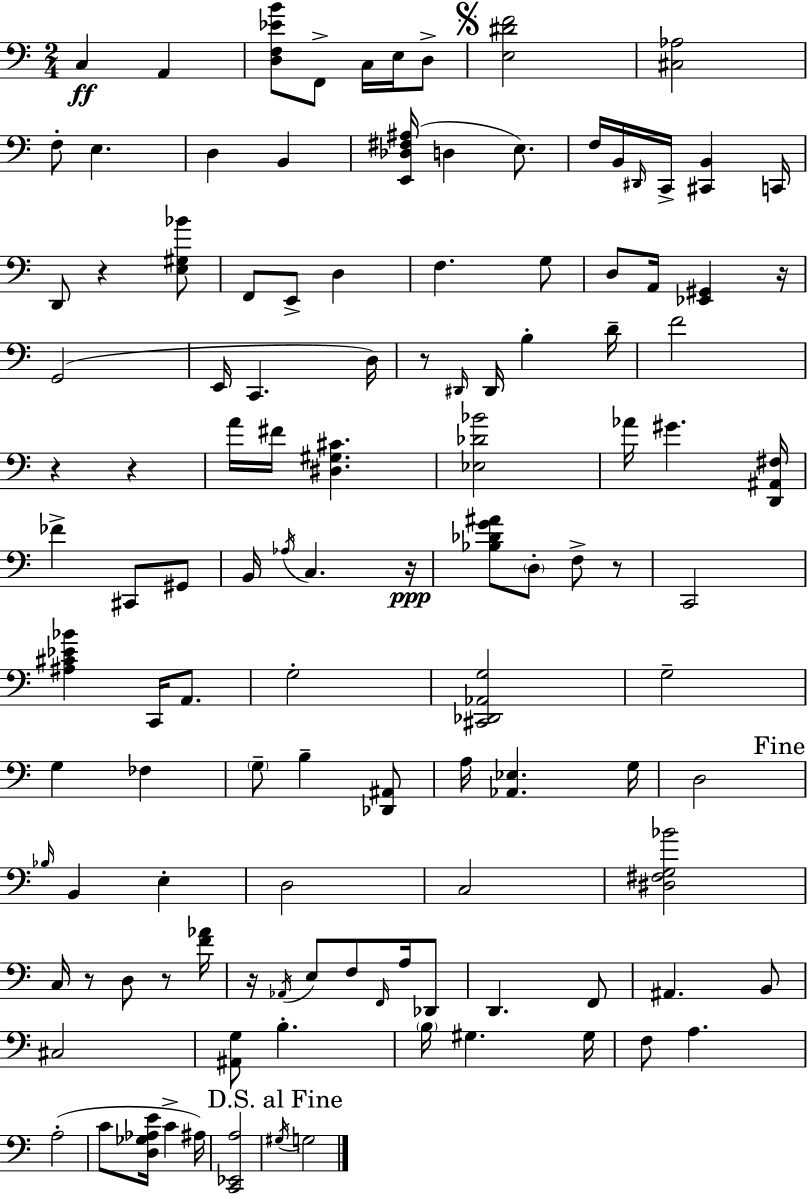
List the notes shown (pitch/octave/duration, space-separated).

C3/q A2/q [D3,F3,Eb4,B4]/e F2/e C3/s E3/s D3/e [E3,D#4,F4]/h [C#3,Ab3]/h F3/e E3/q. D3/q B2/q [E2,Db3,F#3,A#3]/s D3/q E3/e. F3/s B2/s {D#2/s} C2/s [C#2,B2]/q C2/s D2/e R/q [E3,G#3,Bb4]/e F2/e E2/e D3/q F3/q. G3/e D3/e A2/s [Eb2,G#2]/q R/s G2/h E2/s C2/q. D3/s R/e {D#2/s} D#2/s B3/q D4/s F4/h R/q R/q A4/s F#4/s [D#3,G#3,C#4]/q. [Eb3,Db4,Bb4]/h Ab4/s G#4/q. [D2,A#2,F#3]/s Fb4/q C#2/e G#2/e B2/s {Ab3/s} C3/q. R/s [Bb3,Db4,G4,A#4]/e D3/e F3/e R/e C2/h [A#3,C#4,Eb4,Bb4]/q C2/s A2/e. G3/h [C#2,Db2,Ab2,G3]/h G3/h G3/q Fb3/q G3/e B3/q [Db2,A#2]/e A3/s [Ab2,Eb3]/q. G3/s D3/h {Bb3/s} B2/q E3/q D3/h C3/h [D#3,F#3,G3,Bb4]/h C3/s R/e D3/e R/e [F4,Ab4]/s R/s {Ab2/s} E3/e F3/e {F2/s} A3/s Db2/e D2/q. F2/e A#2/q. B2/e C#3/h [A#2,G3]/e B3/q. B3/s G#3/q. G#3/s F3/e A3/q. A3/h C4/e [D3,Gb3,Ab3,E4]/s C4/q A#3/s [C2,Eb2,A3]/h {G#3/s} G3/h